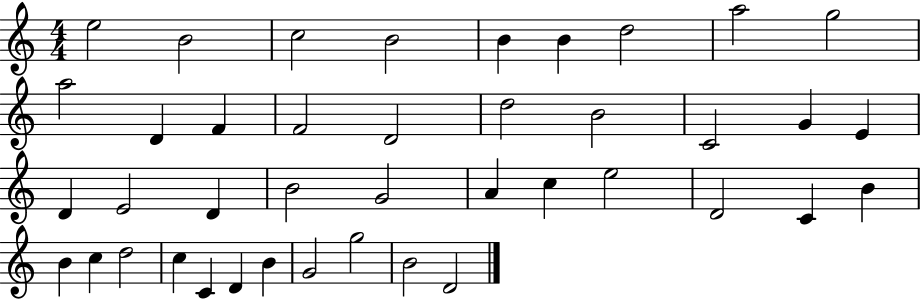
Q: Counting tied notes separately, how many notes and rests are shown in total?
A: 41